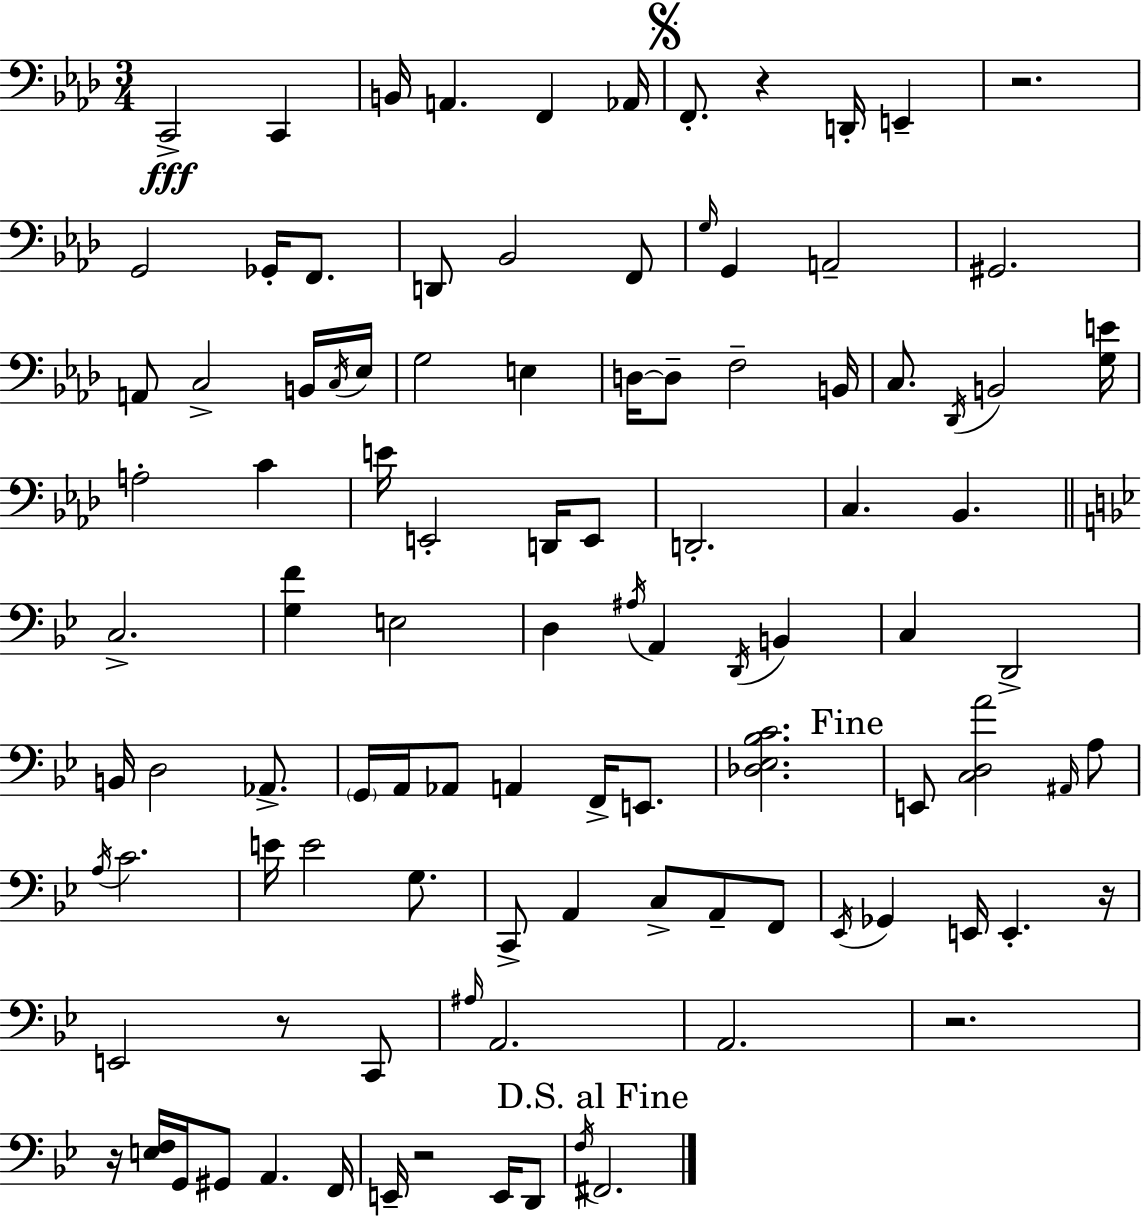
X:1
T:
M:3/4
L:1/8
K:Ab clef=bass
!fff!!accent!C,,4 C,,2 | =B,,/2 =A,,3 F,,2 _A,,/2 !segno!| .F,,3/2 z2 .=D,,/2 !tenuto!=E,,2 | z6 |
G,,4 ._G,,/2 F,,3/2 | =D,, B,,4 F,, | {G,/2} G,,2 !tenuto!=A,,4 | ^G,,6 |
=A,, !accent!C,4 =B,,/2 {/C,/2} E,/2 | G,4 =E,2 | =D,/2- !tenuto!=D, !tenuto!F,4 =B,,/2 | C,3/2 {/D,,/2} =B,,4 [G,=E]/2 |
.=A,4 C2 | =E/2 .=E,,4 =D,,/2 =E,, | .=D,,6 | C,3 B,,3 ||
K:Gm clef=bass
!accent!C,6 | [G,F]2 =E,4 | D,2 {/^A,/2} =A,,2 {/D,,/2} =B,,2 | C,2 !accent!D,,4 |
=B,,/2 D,4 !accent!_A,,3/2 | G,,/2 A,,/2 _A,, =A,,2 !accent!F,,/2 =E,,3/2 | [_D,E,B,C]6 "^Fine"| =E,, [C,D,A]4 {^A,,/2} =A, |
{/A,/2} C6 | =E/2 =E4 G,3/2 | !accent!C,, A,,2 !accent!C, !tenuto!A,, F,, | {/E,,/2} _G,,2 =E,,/2 .=E,,3 z/2 |
=E,,4 z C,, | {^A,/2} =A,,6 | A,,6 | z6 |
z/2 [=E,F,]/2 G,,/2 ^G,, A,,3 F,,/2 | !tenuto!=E,,/2 z4 =E,,/2 D,, | {/F,/2} ^F,,6 "^D.S. al Fine"|]